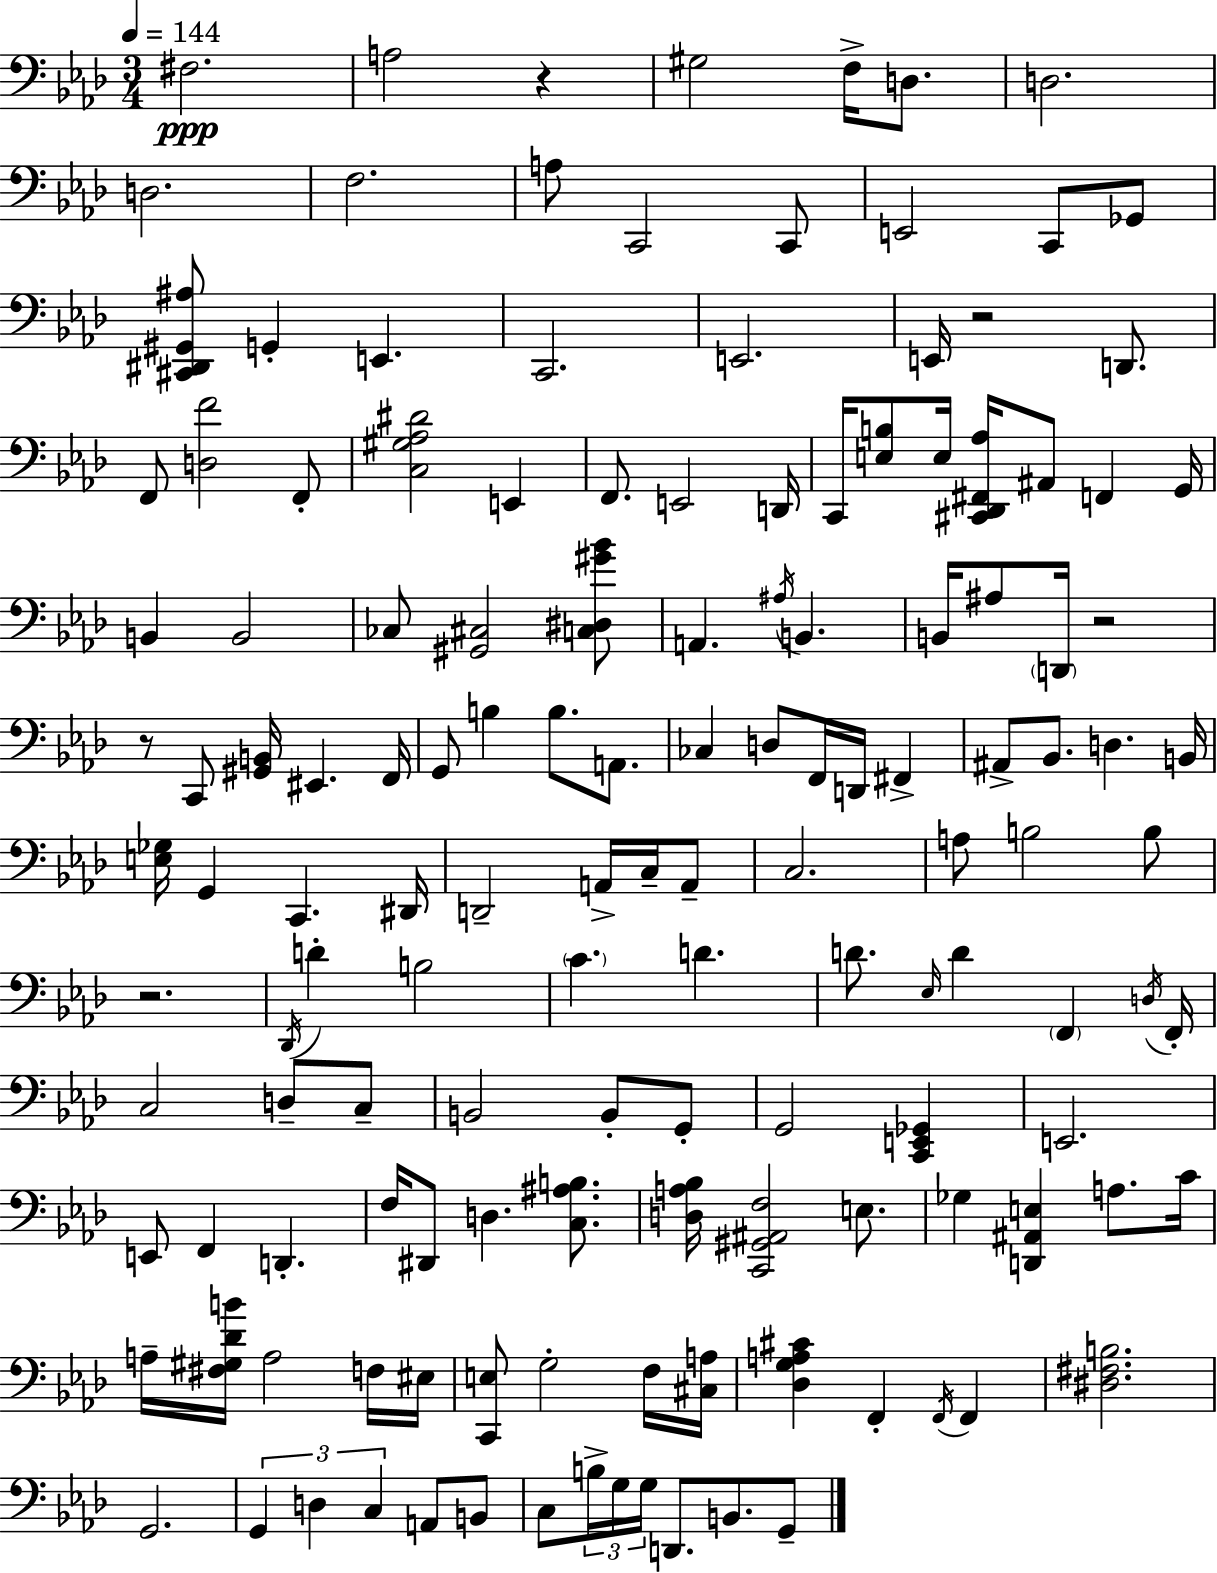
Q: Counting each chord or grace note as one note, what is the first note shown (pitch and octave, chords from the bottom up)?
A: F#3